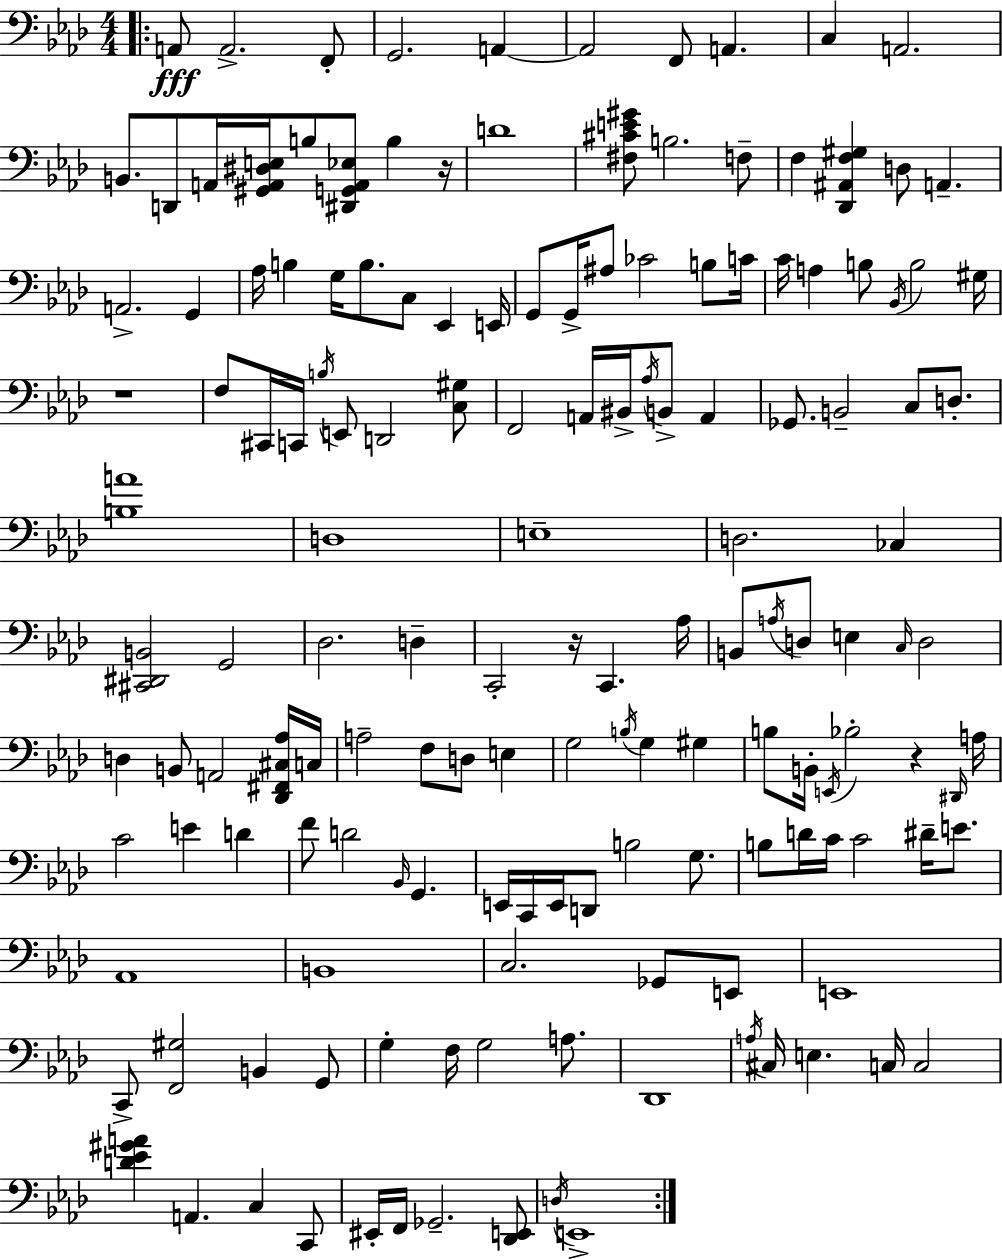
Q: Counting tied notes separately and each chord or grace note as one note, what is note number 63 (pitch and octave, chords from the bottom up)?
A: D3